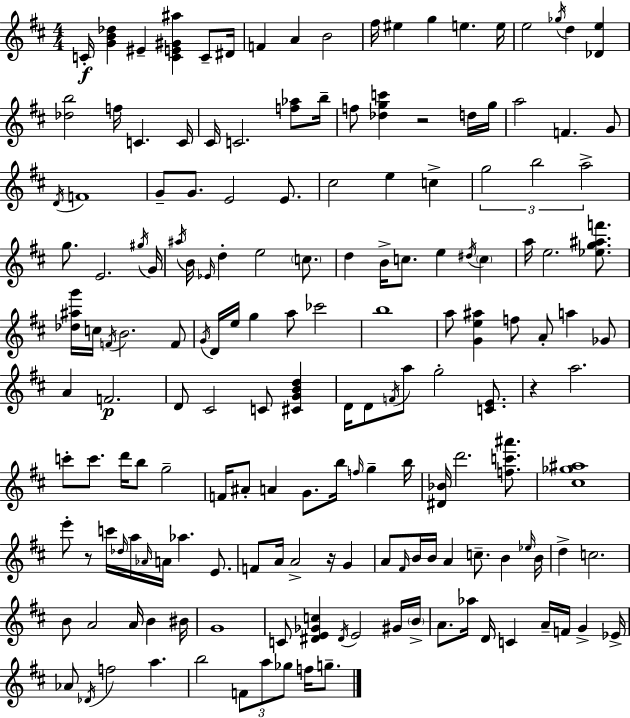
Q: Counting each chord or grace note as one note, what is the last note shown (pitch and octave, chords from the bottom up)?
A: G5